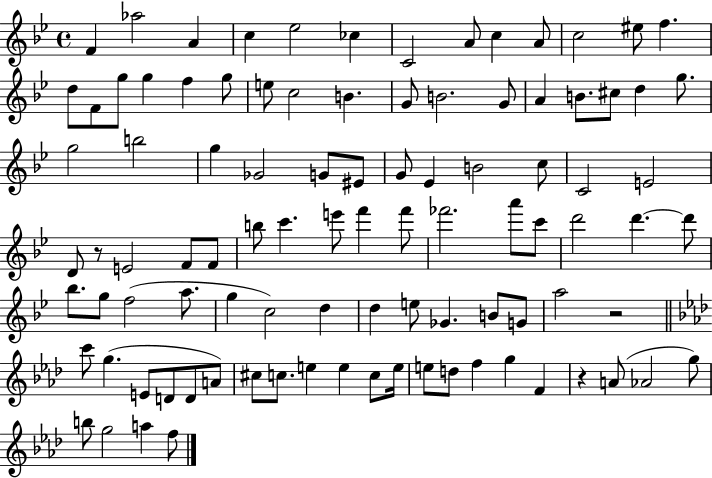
F4/q Ab5/h A4/q C5/q Eb5/h Cb5/q C4/h A4/e C5/q A4/e C5/h E#5/e F5/q. D5/e F4/e G5/e G5/q F5/q G5/e E5/e C5/h B4/q. G4/e B4/h. G4/e A4/q B4/e. C#5/e D5/q G5/e. G5/h B5/h G5/q Gb4/h G4/e E#4/e G4/e Eb4/q B4/h C5/e C4/h E4/h D4/e R/e E4/h F4/e F4/e B5/e C6/q. E6/e F6/q F6/e Fb6/h. A6/e C6/e D6/h D6/q. D6/e Bb5/e. G5/e F5/h A5/e. G5/q C5/h D5/q D5/q E5/e Gb4/q. B4/e G4/e A5/h R/h C6/e G5/q. E4/e D4/e D4/e A4/e C#5/e C5/e. E5/q E5/q C5/e E5/s E5/e D5/e F5/q G5/q F4/q R/q A4/e Ab4/h G5/e B5/e G5/h A5/q F5/e